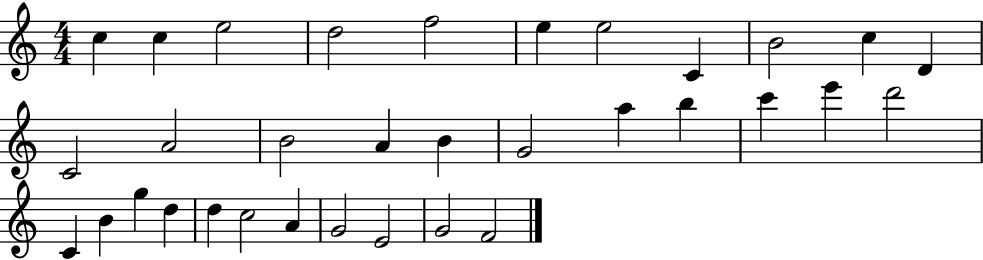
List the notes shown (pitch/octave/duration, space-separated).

C5/q C5/q E5/h D5/h F5/h E5/q E5/h C4/q B4/h C5/q D4/q C4/h A4/h B4/h A4/q B4/q G4/h A5/q B5/q C6/q E6/q D6/h C4/q B4/q G5/q D5/q D5/q C5/h A4/q G4/h E4/h G4/h F4/h